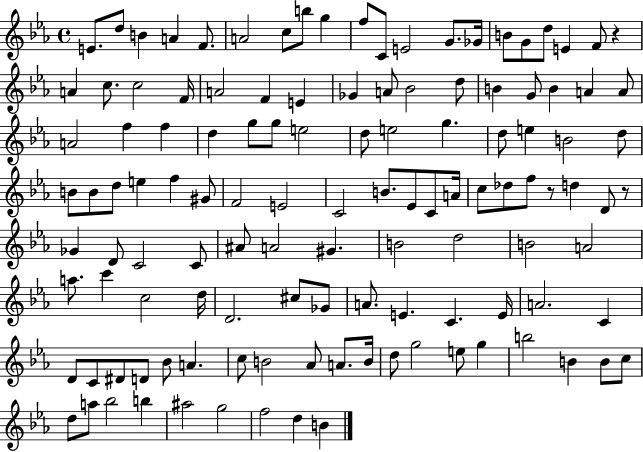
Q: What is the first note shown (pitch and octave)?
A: E4